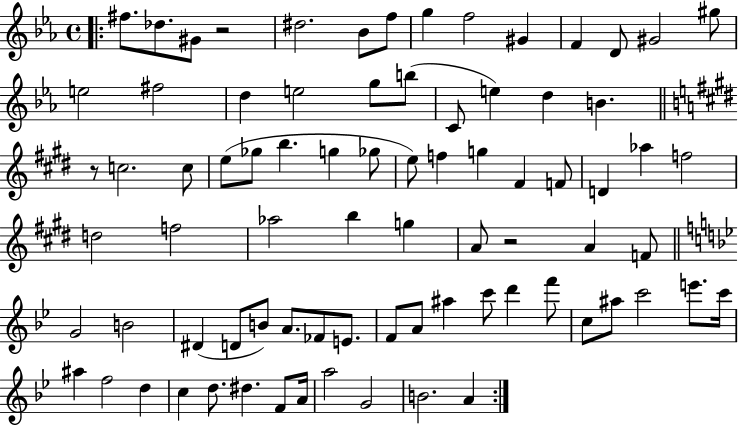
{
  \clef treble
  \time 4/4
  \defaultTimeSignature
  \key ees \major
  \repeat volta 2 { \bar ".|:" fis''8. des''8. gis'8 r2 | dis''2. bes'8 f''8 | g''4 f''2 gis'4 | f'4 d'8 gis'2 gis''8 | \break e''2 fis''2 | d''4 e''2 g''8 b''8( | c'8 e''4) d''4 b'4. | \bar "||" \break \key e \major r8 c''2. c''8 | e''8( ges''8 b''4. g''4 ges''8 | e''8) f''4 g''4 fis'4 f'8 | d'4 aes''4 f''2 | \break d''2 f''2 | aes''2 b''4 g''4 | a'8 r2 a'4 f'8 | \bar "||" \break \key bes \major g'2 b'2 | dis'4( d'8 b'8) a'8. fes'8 e'8. | f'8 a'8 ais''4 c'''8 d'''4 f'''8 | c''8 ais''8 c'''2 e'''8. c'''16 | \break ais''4 f''2 d''4 | c''4 d''8. dis''4. f'8 a'16 | a''2 g'2 | b'2. a'4 | \break }
}